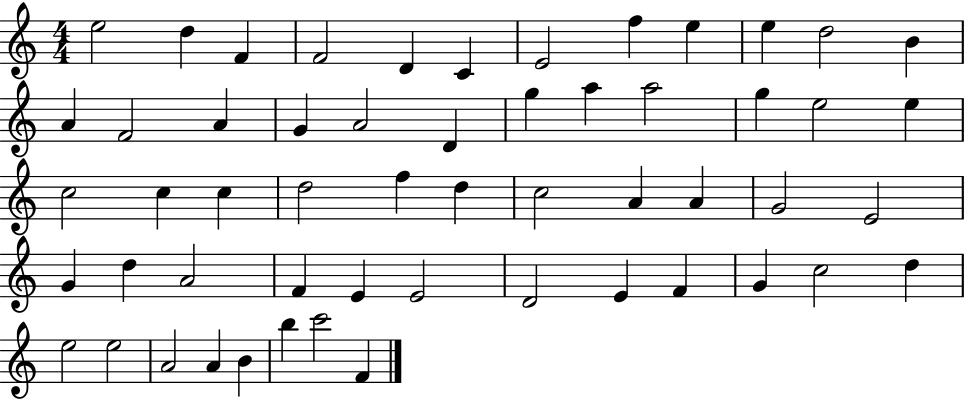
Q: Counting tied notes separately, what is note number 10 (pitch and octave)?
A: E5